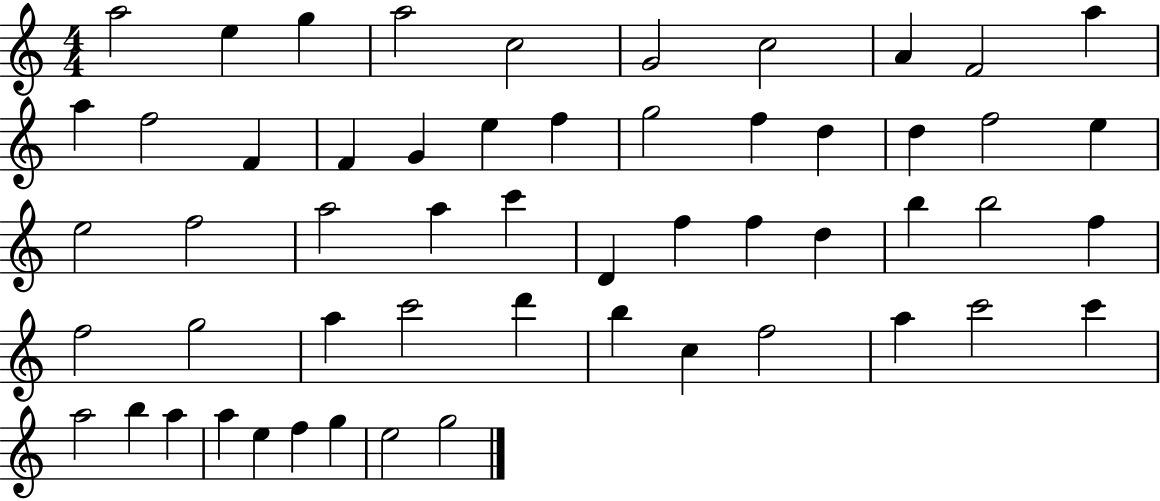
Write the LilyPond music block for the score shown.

{
  \clef treble
  \numericTimeSignature
  \time 4/4
  \key c \major
  a''2 e''4 g''4 | a''2 c''2 | g'2 c''2 | a'4 f'2 a''4 | \break a''4 f''2 f'4 | f'4 g'4 e''4 f''4 | g''2 f''4 d''4 | d''4 f''2 e''4 | \break e''2 f''2 | a''2 a''4 c'''4 | d'4 f''4 f''4 d''4 | b''4 b''2 f''4 | \break f''2 g''2 | a''4 c'''2 d'''4 | b''4 c''4 f''2 | a''4 c'''2 c'''4 | \break a''2 b''4 a''4 | a''4 e''4 f''4 g''4 | e''2 g''2 | \bar "|."
}